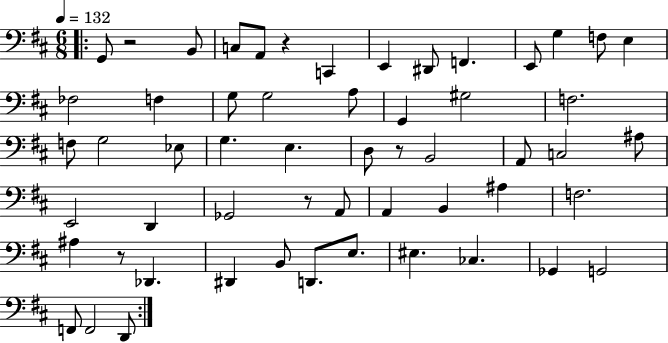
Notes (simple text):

G2/e R/h B2/e C3/e A2/e R/q C2/q E2/q D#2/e F2/q. E2/e G3/q F3/e E3/q Fb3/h F3/q G3/e G3/h A3/e G2/q G#3/h F3/h. F3/e G3/h Eb3/e G3/q. E3/q. D3/e R/e B2/h A2/e C3/h A#3/e E2/h D2/q Gb2/h R/e A2/e A2/q B2/q A#3/q F3/h. A#3/q R/e Db2/q. D#2/q B2/e D2/e. E3/e. E#3/q. Cb3/q. Gb2/q G2/h F2/e F2/h D2/e